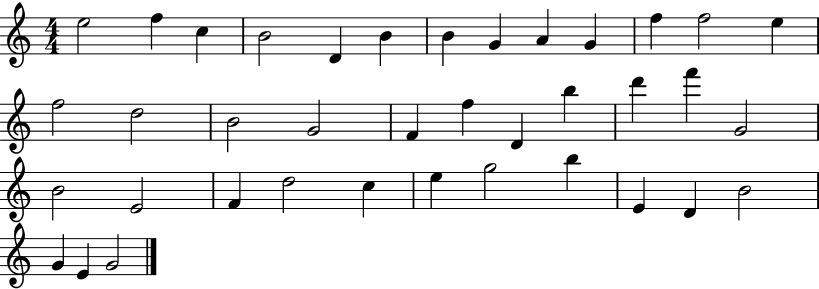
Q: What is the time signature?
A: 4/4